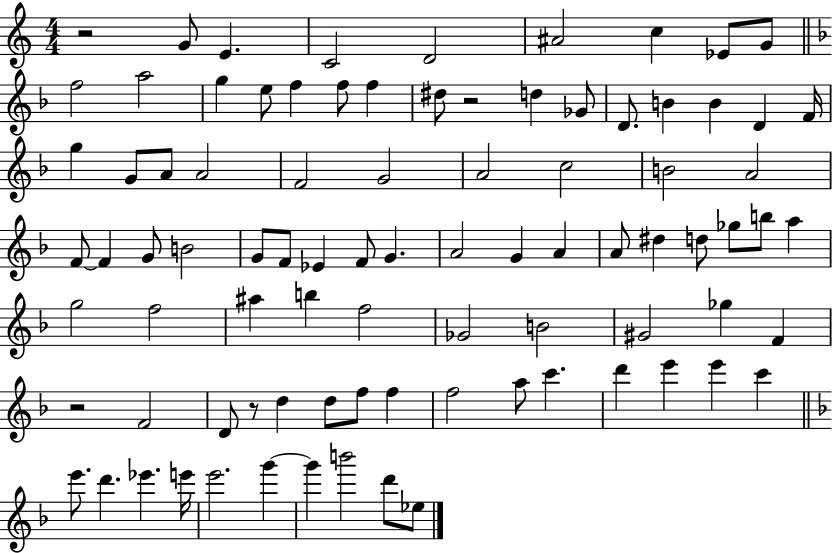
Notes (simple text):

R/h G4/e E4/q. C4/h D4/h A#4/h C5/q Eb4/e G4/e F5/h A5/h G5/q E5/e F5/q F5/e F5/q D#5/e R/h D5/q Gb4/e D4/e. B4/q B4/q D4/q F4/s G5/q G4/e A4/e A4/h F4/h G4/h A4/h C5/h B4/h A4/h F4/e F4/q G4/e B4/h G4/e F4/e Eb4/q F4/e G4/q. A4/h G4/q A4/q A4/e D#5/q D5/e Gb5/e B5/e A5/q G5/h F5/h A#5/q B5/q F5/h Gb4/h B4/h G#4/h Gb5/q F4/q R/h F4/h D4/e R/e D5/q D5/e F5/e F5/q F5/h A5/e C6/q. D6/q E6/q E6/q C6/q E6/e. D6/q. Eb6/q. E6/s E6/h. G6/q G6/q B6/h D6/e Eb5/e